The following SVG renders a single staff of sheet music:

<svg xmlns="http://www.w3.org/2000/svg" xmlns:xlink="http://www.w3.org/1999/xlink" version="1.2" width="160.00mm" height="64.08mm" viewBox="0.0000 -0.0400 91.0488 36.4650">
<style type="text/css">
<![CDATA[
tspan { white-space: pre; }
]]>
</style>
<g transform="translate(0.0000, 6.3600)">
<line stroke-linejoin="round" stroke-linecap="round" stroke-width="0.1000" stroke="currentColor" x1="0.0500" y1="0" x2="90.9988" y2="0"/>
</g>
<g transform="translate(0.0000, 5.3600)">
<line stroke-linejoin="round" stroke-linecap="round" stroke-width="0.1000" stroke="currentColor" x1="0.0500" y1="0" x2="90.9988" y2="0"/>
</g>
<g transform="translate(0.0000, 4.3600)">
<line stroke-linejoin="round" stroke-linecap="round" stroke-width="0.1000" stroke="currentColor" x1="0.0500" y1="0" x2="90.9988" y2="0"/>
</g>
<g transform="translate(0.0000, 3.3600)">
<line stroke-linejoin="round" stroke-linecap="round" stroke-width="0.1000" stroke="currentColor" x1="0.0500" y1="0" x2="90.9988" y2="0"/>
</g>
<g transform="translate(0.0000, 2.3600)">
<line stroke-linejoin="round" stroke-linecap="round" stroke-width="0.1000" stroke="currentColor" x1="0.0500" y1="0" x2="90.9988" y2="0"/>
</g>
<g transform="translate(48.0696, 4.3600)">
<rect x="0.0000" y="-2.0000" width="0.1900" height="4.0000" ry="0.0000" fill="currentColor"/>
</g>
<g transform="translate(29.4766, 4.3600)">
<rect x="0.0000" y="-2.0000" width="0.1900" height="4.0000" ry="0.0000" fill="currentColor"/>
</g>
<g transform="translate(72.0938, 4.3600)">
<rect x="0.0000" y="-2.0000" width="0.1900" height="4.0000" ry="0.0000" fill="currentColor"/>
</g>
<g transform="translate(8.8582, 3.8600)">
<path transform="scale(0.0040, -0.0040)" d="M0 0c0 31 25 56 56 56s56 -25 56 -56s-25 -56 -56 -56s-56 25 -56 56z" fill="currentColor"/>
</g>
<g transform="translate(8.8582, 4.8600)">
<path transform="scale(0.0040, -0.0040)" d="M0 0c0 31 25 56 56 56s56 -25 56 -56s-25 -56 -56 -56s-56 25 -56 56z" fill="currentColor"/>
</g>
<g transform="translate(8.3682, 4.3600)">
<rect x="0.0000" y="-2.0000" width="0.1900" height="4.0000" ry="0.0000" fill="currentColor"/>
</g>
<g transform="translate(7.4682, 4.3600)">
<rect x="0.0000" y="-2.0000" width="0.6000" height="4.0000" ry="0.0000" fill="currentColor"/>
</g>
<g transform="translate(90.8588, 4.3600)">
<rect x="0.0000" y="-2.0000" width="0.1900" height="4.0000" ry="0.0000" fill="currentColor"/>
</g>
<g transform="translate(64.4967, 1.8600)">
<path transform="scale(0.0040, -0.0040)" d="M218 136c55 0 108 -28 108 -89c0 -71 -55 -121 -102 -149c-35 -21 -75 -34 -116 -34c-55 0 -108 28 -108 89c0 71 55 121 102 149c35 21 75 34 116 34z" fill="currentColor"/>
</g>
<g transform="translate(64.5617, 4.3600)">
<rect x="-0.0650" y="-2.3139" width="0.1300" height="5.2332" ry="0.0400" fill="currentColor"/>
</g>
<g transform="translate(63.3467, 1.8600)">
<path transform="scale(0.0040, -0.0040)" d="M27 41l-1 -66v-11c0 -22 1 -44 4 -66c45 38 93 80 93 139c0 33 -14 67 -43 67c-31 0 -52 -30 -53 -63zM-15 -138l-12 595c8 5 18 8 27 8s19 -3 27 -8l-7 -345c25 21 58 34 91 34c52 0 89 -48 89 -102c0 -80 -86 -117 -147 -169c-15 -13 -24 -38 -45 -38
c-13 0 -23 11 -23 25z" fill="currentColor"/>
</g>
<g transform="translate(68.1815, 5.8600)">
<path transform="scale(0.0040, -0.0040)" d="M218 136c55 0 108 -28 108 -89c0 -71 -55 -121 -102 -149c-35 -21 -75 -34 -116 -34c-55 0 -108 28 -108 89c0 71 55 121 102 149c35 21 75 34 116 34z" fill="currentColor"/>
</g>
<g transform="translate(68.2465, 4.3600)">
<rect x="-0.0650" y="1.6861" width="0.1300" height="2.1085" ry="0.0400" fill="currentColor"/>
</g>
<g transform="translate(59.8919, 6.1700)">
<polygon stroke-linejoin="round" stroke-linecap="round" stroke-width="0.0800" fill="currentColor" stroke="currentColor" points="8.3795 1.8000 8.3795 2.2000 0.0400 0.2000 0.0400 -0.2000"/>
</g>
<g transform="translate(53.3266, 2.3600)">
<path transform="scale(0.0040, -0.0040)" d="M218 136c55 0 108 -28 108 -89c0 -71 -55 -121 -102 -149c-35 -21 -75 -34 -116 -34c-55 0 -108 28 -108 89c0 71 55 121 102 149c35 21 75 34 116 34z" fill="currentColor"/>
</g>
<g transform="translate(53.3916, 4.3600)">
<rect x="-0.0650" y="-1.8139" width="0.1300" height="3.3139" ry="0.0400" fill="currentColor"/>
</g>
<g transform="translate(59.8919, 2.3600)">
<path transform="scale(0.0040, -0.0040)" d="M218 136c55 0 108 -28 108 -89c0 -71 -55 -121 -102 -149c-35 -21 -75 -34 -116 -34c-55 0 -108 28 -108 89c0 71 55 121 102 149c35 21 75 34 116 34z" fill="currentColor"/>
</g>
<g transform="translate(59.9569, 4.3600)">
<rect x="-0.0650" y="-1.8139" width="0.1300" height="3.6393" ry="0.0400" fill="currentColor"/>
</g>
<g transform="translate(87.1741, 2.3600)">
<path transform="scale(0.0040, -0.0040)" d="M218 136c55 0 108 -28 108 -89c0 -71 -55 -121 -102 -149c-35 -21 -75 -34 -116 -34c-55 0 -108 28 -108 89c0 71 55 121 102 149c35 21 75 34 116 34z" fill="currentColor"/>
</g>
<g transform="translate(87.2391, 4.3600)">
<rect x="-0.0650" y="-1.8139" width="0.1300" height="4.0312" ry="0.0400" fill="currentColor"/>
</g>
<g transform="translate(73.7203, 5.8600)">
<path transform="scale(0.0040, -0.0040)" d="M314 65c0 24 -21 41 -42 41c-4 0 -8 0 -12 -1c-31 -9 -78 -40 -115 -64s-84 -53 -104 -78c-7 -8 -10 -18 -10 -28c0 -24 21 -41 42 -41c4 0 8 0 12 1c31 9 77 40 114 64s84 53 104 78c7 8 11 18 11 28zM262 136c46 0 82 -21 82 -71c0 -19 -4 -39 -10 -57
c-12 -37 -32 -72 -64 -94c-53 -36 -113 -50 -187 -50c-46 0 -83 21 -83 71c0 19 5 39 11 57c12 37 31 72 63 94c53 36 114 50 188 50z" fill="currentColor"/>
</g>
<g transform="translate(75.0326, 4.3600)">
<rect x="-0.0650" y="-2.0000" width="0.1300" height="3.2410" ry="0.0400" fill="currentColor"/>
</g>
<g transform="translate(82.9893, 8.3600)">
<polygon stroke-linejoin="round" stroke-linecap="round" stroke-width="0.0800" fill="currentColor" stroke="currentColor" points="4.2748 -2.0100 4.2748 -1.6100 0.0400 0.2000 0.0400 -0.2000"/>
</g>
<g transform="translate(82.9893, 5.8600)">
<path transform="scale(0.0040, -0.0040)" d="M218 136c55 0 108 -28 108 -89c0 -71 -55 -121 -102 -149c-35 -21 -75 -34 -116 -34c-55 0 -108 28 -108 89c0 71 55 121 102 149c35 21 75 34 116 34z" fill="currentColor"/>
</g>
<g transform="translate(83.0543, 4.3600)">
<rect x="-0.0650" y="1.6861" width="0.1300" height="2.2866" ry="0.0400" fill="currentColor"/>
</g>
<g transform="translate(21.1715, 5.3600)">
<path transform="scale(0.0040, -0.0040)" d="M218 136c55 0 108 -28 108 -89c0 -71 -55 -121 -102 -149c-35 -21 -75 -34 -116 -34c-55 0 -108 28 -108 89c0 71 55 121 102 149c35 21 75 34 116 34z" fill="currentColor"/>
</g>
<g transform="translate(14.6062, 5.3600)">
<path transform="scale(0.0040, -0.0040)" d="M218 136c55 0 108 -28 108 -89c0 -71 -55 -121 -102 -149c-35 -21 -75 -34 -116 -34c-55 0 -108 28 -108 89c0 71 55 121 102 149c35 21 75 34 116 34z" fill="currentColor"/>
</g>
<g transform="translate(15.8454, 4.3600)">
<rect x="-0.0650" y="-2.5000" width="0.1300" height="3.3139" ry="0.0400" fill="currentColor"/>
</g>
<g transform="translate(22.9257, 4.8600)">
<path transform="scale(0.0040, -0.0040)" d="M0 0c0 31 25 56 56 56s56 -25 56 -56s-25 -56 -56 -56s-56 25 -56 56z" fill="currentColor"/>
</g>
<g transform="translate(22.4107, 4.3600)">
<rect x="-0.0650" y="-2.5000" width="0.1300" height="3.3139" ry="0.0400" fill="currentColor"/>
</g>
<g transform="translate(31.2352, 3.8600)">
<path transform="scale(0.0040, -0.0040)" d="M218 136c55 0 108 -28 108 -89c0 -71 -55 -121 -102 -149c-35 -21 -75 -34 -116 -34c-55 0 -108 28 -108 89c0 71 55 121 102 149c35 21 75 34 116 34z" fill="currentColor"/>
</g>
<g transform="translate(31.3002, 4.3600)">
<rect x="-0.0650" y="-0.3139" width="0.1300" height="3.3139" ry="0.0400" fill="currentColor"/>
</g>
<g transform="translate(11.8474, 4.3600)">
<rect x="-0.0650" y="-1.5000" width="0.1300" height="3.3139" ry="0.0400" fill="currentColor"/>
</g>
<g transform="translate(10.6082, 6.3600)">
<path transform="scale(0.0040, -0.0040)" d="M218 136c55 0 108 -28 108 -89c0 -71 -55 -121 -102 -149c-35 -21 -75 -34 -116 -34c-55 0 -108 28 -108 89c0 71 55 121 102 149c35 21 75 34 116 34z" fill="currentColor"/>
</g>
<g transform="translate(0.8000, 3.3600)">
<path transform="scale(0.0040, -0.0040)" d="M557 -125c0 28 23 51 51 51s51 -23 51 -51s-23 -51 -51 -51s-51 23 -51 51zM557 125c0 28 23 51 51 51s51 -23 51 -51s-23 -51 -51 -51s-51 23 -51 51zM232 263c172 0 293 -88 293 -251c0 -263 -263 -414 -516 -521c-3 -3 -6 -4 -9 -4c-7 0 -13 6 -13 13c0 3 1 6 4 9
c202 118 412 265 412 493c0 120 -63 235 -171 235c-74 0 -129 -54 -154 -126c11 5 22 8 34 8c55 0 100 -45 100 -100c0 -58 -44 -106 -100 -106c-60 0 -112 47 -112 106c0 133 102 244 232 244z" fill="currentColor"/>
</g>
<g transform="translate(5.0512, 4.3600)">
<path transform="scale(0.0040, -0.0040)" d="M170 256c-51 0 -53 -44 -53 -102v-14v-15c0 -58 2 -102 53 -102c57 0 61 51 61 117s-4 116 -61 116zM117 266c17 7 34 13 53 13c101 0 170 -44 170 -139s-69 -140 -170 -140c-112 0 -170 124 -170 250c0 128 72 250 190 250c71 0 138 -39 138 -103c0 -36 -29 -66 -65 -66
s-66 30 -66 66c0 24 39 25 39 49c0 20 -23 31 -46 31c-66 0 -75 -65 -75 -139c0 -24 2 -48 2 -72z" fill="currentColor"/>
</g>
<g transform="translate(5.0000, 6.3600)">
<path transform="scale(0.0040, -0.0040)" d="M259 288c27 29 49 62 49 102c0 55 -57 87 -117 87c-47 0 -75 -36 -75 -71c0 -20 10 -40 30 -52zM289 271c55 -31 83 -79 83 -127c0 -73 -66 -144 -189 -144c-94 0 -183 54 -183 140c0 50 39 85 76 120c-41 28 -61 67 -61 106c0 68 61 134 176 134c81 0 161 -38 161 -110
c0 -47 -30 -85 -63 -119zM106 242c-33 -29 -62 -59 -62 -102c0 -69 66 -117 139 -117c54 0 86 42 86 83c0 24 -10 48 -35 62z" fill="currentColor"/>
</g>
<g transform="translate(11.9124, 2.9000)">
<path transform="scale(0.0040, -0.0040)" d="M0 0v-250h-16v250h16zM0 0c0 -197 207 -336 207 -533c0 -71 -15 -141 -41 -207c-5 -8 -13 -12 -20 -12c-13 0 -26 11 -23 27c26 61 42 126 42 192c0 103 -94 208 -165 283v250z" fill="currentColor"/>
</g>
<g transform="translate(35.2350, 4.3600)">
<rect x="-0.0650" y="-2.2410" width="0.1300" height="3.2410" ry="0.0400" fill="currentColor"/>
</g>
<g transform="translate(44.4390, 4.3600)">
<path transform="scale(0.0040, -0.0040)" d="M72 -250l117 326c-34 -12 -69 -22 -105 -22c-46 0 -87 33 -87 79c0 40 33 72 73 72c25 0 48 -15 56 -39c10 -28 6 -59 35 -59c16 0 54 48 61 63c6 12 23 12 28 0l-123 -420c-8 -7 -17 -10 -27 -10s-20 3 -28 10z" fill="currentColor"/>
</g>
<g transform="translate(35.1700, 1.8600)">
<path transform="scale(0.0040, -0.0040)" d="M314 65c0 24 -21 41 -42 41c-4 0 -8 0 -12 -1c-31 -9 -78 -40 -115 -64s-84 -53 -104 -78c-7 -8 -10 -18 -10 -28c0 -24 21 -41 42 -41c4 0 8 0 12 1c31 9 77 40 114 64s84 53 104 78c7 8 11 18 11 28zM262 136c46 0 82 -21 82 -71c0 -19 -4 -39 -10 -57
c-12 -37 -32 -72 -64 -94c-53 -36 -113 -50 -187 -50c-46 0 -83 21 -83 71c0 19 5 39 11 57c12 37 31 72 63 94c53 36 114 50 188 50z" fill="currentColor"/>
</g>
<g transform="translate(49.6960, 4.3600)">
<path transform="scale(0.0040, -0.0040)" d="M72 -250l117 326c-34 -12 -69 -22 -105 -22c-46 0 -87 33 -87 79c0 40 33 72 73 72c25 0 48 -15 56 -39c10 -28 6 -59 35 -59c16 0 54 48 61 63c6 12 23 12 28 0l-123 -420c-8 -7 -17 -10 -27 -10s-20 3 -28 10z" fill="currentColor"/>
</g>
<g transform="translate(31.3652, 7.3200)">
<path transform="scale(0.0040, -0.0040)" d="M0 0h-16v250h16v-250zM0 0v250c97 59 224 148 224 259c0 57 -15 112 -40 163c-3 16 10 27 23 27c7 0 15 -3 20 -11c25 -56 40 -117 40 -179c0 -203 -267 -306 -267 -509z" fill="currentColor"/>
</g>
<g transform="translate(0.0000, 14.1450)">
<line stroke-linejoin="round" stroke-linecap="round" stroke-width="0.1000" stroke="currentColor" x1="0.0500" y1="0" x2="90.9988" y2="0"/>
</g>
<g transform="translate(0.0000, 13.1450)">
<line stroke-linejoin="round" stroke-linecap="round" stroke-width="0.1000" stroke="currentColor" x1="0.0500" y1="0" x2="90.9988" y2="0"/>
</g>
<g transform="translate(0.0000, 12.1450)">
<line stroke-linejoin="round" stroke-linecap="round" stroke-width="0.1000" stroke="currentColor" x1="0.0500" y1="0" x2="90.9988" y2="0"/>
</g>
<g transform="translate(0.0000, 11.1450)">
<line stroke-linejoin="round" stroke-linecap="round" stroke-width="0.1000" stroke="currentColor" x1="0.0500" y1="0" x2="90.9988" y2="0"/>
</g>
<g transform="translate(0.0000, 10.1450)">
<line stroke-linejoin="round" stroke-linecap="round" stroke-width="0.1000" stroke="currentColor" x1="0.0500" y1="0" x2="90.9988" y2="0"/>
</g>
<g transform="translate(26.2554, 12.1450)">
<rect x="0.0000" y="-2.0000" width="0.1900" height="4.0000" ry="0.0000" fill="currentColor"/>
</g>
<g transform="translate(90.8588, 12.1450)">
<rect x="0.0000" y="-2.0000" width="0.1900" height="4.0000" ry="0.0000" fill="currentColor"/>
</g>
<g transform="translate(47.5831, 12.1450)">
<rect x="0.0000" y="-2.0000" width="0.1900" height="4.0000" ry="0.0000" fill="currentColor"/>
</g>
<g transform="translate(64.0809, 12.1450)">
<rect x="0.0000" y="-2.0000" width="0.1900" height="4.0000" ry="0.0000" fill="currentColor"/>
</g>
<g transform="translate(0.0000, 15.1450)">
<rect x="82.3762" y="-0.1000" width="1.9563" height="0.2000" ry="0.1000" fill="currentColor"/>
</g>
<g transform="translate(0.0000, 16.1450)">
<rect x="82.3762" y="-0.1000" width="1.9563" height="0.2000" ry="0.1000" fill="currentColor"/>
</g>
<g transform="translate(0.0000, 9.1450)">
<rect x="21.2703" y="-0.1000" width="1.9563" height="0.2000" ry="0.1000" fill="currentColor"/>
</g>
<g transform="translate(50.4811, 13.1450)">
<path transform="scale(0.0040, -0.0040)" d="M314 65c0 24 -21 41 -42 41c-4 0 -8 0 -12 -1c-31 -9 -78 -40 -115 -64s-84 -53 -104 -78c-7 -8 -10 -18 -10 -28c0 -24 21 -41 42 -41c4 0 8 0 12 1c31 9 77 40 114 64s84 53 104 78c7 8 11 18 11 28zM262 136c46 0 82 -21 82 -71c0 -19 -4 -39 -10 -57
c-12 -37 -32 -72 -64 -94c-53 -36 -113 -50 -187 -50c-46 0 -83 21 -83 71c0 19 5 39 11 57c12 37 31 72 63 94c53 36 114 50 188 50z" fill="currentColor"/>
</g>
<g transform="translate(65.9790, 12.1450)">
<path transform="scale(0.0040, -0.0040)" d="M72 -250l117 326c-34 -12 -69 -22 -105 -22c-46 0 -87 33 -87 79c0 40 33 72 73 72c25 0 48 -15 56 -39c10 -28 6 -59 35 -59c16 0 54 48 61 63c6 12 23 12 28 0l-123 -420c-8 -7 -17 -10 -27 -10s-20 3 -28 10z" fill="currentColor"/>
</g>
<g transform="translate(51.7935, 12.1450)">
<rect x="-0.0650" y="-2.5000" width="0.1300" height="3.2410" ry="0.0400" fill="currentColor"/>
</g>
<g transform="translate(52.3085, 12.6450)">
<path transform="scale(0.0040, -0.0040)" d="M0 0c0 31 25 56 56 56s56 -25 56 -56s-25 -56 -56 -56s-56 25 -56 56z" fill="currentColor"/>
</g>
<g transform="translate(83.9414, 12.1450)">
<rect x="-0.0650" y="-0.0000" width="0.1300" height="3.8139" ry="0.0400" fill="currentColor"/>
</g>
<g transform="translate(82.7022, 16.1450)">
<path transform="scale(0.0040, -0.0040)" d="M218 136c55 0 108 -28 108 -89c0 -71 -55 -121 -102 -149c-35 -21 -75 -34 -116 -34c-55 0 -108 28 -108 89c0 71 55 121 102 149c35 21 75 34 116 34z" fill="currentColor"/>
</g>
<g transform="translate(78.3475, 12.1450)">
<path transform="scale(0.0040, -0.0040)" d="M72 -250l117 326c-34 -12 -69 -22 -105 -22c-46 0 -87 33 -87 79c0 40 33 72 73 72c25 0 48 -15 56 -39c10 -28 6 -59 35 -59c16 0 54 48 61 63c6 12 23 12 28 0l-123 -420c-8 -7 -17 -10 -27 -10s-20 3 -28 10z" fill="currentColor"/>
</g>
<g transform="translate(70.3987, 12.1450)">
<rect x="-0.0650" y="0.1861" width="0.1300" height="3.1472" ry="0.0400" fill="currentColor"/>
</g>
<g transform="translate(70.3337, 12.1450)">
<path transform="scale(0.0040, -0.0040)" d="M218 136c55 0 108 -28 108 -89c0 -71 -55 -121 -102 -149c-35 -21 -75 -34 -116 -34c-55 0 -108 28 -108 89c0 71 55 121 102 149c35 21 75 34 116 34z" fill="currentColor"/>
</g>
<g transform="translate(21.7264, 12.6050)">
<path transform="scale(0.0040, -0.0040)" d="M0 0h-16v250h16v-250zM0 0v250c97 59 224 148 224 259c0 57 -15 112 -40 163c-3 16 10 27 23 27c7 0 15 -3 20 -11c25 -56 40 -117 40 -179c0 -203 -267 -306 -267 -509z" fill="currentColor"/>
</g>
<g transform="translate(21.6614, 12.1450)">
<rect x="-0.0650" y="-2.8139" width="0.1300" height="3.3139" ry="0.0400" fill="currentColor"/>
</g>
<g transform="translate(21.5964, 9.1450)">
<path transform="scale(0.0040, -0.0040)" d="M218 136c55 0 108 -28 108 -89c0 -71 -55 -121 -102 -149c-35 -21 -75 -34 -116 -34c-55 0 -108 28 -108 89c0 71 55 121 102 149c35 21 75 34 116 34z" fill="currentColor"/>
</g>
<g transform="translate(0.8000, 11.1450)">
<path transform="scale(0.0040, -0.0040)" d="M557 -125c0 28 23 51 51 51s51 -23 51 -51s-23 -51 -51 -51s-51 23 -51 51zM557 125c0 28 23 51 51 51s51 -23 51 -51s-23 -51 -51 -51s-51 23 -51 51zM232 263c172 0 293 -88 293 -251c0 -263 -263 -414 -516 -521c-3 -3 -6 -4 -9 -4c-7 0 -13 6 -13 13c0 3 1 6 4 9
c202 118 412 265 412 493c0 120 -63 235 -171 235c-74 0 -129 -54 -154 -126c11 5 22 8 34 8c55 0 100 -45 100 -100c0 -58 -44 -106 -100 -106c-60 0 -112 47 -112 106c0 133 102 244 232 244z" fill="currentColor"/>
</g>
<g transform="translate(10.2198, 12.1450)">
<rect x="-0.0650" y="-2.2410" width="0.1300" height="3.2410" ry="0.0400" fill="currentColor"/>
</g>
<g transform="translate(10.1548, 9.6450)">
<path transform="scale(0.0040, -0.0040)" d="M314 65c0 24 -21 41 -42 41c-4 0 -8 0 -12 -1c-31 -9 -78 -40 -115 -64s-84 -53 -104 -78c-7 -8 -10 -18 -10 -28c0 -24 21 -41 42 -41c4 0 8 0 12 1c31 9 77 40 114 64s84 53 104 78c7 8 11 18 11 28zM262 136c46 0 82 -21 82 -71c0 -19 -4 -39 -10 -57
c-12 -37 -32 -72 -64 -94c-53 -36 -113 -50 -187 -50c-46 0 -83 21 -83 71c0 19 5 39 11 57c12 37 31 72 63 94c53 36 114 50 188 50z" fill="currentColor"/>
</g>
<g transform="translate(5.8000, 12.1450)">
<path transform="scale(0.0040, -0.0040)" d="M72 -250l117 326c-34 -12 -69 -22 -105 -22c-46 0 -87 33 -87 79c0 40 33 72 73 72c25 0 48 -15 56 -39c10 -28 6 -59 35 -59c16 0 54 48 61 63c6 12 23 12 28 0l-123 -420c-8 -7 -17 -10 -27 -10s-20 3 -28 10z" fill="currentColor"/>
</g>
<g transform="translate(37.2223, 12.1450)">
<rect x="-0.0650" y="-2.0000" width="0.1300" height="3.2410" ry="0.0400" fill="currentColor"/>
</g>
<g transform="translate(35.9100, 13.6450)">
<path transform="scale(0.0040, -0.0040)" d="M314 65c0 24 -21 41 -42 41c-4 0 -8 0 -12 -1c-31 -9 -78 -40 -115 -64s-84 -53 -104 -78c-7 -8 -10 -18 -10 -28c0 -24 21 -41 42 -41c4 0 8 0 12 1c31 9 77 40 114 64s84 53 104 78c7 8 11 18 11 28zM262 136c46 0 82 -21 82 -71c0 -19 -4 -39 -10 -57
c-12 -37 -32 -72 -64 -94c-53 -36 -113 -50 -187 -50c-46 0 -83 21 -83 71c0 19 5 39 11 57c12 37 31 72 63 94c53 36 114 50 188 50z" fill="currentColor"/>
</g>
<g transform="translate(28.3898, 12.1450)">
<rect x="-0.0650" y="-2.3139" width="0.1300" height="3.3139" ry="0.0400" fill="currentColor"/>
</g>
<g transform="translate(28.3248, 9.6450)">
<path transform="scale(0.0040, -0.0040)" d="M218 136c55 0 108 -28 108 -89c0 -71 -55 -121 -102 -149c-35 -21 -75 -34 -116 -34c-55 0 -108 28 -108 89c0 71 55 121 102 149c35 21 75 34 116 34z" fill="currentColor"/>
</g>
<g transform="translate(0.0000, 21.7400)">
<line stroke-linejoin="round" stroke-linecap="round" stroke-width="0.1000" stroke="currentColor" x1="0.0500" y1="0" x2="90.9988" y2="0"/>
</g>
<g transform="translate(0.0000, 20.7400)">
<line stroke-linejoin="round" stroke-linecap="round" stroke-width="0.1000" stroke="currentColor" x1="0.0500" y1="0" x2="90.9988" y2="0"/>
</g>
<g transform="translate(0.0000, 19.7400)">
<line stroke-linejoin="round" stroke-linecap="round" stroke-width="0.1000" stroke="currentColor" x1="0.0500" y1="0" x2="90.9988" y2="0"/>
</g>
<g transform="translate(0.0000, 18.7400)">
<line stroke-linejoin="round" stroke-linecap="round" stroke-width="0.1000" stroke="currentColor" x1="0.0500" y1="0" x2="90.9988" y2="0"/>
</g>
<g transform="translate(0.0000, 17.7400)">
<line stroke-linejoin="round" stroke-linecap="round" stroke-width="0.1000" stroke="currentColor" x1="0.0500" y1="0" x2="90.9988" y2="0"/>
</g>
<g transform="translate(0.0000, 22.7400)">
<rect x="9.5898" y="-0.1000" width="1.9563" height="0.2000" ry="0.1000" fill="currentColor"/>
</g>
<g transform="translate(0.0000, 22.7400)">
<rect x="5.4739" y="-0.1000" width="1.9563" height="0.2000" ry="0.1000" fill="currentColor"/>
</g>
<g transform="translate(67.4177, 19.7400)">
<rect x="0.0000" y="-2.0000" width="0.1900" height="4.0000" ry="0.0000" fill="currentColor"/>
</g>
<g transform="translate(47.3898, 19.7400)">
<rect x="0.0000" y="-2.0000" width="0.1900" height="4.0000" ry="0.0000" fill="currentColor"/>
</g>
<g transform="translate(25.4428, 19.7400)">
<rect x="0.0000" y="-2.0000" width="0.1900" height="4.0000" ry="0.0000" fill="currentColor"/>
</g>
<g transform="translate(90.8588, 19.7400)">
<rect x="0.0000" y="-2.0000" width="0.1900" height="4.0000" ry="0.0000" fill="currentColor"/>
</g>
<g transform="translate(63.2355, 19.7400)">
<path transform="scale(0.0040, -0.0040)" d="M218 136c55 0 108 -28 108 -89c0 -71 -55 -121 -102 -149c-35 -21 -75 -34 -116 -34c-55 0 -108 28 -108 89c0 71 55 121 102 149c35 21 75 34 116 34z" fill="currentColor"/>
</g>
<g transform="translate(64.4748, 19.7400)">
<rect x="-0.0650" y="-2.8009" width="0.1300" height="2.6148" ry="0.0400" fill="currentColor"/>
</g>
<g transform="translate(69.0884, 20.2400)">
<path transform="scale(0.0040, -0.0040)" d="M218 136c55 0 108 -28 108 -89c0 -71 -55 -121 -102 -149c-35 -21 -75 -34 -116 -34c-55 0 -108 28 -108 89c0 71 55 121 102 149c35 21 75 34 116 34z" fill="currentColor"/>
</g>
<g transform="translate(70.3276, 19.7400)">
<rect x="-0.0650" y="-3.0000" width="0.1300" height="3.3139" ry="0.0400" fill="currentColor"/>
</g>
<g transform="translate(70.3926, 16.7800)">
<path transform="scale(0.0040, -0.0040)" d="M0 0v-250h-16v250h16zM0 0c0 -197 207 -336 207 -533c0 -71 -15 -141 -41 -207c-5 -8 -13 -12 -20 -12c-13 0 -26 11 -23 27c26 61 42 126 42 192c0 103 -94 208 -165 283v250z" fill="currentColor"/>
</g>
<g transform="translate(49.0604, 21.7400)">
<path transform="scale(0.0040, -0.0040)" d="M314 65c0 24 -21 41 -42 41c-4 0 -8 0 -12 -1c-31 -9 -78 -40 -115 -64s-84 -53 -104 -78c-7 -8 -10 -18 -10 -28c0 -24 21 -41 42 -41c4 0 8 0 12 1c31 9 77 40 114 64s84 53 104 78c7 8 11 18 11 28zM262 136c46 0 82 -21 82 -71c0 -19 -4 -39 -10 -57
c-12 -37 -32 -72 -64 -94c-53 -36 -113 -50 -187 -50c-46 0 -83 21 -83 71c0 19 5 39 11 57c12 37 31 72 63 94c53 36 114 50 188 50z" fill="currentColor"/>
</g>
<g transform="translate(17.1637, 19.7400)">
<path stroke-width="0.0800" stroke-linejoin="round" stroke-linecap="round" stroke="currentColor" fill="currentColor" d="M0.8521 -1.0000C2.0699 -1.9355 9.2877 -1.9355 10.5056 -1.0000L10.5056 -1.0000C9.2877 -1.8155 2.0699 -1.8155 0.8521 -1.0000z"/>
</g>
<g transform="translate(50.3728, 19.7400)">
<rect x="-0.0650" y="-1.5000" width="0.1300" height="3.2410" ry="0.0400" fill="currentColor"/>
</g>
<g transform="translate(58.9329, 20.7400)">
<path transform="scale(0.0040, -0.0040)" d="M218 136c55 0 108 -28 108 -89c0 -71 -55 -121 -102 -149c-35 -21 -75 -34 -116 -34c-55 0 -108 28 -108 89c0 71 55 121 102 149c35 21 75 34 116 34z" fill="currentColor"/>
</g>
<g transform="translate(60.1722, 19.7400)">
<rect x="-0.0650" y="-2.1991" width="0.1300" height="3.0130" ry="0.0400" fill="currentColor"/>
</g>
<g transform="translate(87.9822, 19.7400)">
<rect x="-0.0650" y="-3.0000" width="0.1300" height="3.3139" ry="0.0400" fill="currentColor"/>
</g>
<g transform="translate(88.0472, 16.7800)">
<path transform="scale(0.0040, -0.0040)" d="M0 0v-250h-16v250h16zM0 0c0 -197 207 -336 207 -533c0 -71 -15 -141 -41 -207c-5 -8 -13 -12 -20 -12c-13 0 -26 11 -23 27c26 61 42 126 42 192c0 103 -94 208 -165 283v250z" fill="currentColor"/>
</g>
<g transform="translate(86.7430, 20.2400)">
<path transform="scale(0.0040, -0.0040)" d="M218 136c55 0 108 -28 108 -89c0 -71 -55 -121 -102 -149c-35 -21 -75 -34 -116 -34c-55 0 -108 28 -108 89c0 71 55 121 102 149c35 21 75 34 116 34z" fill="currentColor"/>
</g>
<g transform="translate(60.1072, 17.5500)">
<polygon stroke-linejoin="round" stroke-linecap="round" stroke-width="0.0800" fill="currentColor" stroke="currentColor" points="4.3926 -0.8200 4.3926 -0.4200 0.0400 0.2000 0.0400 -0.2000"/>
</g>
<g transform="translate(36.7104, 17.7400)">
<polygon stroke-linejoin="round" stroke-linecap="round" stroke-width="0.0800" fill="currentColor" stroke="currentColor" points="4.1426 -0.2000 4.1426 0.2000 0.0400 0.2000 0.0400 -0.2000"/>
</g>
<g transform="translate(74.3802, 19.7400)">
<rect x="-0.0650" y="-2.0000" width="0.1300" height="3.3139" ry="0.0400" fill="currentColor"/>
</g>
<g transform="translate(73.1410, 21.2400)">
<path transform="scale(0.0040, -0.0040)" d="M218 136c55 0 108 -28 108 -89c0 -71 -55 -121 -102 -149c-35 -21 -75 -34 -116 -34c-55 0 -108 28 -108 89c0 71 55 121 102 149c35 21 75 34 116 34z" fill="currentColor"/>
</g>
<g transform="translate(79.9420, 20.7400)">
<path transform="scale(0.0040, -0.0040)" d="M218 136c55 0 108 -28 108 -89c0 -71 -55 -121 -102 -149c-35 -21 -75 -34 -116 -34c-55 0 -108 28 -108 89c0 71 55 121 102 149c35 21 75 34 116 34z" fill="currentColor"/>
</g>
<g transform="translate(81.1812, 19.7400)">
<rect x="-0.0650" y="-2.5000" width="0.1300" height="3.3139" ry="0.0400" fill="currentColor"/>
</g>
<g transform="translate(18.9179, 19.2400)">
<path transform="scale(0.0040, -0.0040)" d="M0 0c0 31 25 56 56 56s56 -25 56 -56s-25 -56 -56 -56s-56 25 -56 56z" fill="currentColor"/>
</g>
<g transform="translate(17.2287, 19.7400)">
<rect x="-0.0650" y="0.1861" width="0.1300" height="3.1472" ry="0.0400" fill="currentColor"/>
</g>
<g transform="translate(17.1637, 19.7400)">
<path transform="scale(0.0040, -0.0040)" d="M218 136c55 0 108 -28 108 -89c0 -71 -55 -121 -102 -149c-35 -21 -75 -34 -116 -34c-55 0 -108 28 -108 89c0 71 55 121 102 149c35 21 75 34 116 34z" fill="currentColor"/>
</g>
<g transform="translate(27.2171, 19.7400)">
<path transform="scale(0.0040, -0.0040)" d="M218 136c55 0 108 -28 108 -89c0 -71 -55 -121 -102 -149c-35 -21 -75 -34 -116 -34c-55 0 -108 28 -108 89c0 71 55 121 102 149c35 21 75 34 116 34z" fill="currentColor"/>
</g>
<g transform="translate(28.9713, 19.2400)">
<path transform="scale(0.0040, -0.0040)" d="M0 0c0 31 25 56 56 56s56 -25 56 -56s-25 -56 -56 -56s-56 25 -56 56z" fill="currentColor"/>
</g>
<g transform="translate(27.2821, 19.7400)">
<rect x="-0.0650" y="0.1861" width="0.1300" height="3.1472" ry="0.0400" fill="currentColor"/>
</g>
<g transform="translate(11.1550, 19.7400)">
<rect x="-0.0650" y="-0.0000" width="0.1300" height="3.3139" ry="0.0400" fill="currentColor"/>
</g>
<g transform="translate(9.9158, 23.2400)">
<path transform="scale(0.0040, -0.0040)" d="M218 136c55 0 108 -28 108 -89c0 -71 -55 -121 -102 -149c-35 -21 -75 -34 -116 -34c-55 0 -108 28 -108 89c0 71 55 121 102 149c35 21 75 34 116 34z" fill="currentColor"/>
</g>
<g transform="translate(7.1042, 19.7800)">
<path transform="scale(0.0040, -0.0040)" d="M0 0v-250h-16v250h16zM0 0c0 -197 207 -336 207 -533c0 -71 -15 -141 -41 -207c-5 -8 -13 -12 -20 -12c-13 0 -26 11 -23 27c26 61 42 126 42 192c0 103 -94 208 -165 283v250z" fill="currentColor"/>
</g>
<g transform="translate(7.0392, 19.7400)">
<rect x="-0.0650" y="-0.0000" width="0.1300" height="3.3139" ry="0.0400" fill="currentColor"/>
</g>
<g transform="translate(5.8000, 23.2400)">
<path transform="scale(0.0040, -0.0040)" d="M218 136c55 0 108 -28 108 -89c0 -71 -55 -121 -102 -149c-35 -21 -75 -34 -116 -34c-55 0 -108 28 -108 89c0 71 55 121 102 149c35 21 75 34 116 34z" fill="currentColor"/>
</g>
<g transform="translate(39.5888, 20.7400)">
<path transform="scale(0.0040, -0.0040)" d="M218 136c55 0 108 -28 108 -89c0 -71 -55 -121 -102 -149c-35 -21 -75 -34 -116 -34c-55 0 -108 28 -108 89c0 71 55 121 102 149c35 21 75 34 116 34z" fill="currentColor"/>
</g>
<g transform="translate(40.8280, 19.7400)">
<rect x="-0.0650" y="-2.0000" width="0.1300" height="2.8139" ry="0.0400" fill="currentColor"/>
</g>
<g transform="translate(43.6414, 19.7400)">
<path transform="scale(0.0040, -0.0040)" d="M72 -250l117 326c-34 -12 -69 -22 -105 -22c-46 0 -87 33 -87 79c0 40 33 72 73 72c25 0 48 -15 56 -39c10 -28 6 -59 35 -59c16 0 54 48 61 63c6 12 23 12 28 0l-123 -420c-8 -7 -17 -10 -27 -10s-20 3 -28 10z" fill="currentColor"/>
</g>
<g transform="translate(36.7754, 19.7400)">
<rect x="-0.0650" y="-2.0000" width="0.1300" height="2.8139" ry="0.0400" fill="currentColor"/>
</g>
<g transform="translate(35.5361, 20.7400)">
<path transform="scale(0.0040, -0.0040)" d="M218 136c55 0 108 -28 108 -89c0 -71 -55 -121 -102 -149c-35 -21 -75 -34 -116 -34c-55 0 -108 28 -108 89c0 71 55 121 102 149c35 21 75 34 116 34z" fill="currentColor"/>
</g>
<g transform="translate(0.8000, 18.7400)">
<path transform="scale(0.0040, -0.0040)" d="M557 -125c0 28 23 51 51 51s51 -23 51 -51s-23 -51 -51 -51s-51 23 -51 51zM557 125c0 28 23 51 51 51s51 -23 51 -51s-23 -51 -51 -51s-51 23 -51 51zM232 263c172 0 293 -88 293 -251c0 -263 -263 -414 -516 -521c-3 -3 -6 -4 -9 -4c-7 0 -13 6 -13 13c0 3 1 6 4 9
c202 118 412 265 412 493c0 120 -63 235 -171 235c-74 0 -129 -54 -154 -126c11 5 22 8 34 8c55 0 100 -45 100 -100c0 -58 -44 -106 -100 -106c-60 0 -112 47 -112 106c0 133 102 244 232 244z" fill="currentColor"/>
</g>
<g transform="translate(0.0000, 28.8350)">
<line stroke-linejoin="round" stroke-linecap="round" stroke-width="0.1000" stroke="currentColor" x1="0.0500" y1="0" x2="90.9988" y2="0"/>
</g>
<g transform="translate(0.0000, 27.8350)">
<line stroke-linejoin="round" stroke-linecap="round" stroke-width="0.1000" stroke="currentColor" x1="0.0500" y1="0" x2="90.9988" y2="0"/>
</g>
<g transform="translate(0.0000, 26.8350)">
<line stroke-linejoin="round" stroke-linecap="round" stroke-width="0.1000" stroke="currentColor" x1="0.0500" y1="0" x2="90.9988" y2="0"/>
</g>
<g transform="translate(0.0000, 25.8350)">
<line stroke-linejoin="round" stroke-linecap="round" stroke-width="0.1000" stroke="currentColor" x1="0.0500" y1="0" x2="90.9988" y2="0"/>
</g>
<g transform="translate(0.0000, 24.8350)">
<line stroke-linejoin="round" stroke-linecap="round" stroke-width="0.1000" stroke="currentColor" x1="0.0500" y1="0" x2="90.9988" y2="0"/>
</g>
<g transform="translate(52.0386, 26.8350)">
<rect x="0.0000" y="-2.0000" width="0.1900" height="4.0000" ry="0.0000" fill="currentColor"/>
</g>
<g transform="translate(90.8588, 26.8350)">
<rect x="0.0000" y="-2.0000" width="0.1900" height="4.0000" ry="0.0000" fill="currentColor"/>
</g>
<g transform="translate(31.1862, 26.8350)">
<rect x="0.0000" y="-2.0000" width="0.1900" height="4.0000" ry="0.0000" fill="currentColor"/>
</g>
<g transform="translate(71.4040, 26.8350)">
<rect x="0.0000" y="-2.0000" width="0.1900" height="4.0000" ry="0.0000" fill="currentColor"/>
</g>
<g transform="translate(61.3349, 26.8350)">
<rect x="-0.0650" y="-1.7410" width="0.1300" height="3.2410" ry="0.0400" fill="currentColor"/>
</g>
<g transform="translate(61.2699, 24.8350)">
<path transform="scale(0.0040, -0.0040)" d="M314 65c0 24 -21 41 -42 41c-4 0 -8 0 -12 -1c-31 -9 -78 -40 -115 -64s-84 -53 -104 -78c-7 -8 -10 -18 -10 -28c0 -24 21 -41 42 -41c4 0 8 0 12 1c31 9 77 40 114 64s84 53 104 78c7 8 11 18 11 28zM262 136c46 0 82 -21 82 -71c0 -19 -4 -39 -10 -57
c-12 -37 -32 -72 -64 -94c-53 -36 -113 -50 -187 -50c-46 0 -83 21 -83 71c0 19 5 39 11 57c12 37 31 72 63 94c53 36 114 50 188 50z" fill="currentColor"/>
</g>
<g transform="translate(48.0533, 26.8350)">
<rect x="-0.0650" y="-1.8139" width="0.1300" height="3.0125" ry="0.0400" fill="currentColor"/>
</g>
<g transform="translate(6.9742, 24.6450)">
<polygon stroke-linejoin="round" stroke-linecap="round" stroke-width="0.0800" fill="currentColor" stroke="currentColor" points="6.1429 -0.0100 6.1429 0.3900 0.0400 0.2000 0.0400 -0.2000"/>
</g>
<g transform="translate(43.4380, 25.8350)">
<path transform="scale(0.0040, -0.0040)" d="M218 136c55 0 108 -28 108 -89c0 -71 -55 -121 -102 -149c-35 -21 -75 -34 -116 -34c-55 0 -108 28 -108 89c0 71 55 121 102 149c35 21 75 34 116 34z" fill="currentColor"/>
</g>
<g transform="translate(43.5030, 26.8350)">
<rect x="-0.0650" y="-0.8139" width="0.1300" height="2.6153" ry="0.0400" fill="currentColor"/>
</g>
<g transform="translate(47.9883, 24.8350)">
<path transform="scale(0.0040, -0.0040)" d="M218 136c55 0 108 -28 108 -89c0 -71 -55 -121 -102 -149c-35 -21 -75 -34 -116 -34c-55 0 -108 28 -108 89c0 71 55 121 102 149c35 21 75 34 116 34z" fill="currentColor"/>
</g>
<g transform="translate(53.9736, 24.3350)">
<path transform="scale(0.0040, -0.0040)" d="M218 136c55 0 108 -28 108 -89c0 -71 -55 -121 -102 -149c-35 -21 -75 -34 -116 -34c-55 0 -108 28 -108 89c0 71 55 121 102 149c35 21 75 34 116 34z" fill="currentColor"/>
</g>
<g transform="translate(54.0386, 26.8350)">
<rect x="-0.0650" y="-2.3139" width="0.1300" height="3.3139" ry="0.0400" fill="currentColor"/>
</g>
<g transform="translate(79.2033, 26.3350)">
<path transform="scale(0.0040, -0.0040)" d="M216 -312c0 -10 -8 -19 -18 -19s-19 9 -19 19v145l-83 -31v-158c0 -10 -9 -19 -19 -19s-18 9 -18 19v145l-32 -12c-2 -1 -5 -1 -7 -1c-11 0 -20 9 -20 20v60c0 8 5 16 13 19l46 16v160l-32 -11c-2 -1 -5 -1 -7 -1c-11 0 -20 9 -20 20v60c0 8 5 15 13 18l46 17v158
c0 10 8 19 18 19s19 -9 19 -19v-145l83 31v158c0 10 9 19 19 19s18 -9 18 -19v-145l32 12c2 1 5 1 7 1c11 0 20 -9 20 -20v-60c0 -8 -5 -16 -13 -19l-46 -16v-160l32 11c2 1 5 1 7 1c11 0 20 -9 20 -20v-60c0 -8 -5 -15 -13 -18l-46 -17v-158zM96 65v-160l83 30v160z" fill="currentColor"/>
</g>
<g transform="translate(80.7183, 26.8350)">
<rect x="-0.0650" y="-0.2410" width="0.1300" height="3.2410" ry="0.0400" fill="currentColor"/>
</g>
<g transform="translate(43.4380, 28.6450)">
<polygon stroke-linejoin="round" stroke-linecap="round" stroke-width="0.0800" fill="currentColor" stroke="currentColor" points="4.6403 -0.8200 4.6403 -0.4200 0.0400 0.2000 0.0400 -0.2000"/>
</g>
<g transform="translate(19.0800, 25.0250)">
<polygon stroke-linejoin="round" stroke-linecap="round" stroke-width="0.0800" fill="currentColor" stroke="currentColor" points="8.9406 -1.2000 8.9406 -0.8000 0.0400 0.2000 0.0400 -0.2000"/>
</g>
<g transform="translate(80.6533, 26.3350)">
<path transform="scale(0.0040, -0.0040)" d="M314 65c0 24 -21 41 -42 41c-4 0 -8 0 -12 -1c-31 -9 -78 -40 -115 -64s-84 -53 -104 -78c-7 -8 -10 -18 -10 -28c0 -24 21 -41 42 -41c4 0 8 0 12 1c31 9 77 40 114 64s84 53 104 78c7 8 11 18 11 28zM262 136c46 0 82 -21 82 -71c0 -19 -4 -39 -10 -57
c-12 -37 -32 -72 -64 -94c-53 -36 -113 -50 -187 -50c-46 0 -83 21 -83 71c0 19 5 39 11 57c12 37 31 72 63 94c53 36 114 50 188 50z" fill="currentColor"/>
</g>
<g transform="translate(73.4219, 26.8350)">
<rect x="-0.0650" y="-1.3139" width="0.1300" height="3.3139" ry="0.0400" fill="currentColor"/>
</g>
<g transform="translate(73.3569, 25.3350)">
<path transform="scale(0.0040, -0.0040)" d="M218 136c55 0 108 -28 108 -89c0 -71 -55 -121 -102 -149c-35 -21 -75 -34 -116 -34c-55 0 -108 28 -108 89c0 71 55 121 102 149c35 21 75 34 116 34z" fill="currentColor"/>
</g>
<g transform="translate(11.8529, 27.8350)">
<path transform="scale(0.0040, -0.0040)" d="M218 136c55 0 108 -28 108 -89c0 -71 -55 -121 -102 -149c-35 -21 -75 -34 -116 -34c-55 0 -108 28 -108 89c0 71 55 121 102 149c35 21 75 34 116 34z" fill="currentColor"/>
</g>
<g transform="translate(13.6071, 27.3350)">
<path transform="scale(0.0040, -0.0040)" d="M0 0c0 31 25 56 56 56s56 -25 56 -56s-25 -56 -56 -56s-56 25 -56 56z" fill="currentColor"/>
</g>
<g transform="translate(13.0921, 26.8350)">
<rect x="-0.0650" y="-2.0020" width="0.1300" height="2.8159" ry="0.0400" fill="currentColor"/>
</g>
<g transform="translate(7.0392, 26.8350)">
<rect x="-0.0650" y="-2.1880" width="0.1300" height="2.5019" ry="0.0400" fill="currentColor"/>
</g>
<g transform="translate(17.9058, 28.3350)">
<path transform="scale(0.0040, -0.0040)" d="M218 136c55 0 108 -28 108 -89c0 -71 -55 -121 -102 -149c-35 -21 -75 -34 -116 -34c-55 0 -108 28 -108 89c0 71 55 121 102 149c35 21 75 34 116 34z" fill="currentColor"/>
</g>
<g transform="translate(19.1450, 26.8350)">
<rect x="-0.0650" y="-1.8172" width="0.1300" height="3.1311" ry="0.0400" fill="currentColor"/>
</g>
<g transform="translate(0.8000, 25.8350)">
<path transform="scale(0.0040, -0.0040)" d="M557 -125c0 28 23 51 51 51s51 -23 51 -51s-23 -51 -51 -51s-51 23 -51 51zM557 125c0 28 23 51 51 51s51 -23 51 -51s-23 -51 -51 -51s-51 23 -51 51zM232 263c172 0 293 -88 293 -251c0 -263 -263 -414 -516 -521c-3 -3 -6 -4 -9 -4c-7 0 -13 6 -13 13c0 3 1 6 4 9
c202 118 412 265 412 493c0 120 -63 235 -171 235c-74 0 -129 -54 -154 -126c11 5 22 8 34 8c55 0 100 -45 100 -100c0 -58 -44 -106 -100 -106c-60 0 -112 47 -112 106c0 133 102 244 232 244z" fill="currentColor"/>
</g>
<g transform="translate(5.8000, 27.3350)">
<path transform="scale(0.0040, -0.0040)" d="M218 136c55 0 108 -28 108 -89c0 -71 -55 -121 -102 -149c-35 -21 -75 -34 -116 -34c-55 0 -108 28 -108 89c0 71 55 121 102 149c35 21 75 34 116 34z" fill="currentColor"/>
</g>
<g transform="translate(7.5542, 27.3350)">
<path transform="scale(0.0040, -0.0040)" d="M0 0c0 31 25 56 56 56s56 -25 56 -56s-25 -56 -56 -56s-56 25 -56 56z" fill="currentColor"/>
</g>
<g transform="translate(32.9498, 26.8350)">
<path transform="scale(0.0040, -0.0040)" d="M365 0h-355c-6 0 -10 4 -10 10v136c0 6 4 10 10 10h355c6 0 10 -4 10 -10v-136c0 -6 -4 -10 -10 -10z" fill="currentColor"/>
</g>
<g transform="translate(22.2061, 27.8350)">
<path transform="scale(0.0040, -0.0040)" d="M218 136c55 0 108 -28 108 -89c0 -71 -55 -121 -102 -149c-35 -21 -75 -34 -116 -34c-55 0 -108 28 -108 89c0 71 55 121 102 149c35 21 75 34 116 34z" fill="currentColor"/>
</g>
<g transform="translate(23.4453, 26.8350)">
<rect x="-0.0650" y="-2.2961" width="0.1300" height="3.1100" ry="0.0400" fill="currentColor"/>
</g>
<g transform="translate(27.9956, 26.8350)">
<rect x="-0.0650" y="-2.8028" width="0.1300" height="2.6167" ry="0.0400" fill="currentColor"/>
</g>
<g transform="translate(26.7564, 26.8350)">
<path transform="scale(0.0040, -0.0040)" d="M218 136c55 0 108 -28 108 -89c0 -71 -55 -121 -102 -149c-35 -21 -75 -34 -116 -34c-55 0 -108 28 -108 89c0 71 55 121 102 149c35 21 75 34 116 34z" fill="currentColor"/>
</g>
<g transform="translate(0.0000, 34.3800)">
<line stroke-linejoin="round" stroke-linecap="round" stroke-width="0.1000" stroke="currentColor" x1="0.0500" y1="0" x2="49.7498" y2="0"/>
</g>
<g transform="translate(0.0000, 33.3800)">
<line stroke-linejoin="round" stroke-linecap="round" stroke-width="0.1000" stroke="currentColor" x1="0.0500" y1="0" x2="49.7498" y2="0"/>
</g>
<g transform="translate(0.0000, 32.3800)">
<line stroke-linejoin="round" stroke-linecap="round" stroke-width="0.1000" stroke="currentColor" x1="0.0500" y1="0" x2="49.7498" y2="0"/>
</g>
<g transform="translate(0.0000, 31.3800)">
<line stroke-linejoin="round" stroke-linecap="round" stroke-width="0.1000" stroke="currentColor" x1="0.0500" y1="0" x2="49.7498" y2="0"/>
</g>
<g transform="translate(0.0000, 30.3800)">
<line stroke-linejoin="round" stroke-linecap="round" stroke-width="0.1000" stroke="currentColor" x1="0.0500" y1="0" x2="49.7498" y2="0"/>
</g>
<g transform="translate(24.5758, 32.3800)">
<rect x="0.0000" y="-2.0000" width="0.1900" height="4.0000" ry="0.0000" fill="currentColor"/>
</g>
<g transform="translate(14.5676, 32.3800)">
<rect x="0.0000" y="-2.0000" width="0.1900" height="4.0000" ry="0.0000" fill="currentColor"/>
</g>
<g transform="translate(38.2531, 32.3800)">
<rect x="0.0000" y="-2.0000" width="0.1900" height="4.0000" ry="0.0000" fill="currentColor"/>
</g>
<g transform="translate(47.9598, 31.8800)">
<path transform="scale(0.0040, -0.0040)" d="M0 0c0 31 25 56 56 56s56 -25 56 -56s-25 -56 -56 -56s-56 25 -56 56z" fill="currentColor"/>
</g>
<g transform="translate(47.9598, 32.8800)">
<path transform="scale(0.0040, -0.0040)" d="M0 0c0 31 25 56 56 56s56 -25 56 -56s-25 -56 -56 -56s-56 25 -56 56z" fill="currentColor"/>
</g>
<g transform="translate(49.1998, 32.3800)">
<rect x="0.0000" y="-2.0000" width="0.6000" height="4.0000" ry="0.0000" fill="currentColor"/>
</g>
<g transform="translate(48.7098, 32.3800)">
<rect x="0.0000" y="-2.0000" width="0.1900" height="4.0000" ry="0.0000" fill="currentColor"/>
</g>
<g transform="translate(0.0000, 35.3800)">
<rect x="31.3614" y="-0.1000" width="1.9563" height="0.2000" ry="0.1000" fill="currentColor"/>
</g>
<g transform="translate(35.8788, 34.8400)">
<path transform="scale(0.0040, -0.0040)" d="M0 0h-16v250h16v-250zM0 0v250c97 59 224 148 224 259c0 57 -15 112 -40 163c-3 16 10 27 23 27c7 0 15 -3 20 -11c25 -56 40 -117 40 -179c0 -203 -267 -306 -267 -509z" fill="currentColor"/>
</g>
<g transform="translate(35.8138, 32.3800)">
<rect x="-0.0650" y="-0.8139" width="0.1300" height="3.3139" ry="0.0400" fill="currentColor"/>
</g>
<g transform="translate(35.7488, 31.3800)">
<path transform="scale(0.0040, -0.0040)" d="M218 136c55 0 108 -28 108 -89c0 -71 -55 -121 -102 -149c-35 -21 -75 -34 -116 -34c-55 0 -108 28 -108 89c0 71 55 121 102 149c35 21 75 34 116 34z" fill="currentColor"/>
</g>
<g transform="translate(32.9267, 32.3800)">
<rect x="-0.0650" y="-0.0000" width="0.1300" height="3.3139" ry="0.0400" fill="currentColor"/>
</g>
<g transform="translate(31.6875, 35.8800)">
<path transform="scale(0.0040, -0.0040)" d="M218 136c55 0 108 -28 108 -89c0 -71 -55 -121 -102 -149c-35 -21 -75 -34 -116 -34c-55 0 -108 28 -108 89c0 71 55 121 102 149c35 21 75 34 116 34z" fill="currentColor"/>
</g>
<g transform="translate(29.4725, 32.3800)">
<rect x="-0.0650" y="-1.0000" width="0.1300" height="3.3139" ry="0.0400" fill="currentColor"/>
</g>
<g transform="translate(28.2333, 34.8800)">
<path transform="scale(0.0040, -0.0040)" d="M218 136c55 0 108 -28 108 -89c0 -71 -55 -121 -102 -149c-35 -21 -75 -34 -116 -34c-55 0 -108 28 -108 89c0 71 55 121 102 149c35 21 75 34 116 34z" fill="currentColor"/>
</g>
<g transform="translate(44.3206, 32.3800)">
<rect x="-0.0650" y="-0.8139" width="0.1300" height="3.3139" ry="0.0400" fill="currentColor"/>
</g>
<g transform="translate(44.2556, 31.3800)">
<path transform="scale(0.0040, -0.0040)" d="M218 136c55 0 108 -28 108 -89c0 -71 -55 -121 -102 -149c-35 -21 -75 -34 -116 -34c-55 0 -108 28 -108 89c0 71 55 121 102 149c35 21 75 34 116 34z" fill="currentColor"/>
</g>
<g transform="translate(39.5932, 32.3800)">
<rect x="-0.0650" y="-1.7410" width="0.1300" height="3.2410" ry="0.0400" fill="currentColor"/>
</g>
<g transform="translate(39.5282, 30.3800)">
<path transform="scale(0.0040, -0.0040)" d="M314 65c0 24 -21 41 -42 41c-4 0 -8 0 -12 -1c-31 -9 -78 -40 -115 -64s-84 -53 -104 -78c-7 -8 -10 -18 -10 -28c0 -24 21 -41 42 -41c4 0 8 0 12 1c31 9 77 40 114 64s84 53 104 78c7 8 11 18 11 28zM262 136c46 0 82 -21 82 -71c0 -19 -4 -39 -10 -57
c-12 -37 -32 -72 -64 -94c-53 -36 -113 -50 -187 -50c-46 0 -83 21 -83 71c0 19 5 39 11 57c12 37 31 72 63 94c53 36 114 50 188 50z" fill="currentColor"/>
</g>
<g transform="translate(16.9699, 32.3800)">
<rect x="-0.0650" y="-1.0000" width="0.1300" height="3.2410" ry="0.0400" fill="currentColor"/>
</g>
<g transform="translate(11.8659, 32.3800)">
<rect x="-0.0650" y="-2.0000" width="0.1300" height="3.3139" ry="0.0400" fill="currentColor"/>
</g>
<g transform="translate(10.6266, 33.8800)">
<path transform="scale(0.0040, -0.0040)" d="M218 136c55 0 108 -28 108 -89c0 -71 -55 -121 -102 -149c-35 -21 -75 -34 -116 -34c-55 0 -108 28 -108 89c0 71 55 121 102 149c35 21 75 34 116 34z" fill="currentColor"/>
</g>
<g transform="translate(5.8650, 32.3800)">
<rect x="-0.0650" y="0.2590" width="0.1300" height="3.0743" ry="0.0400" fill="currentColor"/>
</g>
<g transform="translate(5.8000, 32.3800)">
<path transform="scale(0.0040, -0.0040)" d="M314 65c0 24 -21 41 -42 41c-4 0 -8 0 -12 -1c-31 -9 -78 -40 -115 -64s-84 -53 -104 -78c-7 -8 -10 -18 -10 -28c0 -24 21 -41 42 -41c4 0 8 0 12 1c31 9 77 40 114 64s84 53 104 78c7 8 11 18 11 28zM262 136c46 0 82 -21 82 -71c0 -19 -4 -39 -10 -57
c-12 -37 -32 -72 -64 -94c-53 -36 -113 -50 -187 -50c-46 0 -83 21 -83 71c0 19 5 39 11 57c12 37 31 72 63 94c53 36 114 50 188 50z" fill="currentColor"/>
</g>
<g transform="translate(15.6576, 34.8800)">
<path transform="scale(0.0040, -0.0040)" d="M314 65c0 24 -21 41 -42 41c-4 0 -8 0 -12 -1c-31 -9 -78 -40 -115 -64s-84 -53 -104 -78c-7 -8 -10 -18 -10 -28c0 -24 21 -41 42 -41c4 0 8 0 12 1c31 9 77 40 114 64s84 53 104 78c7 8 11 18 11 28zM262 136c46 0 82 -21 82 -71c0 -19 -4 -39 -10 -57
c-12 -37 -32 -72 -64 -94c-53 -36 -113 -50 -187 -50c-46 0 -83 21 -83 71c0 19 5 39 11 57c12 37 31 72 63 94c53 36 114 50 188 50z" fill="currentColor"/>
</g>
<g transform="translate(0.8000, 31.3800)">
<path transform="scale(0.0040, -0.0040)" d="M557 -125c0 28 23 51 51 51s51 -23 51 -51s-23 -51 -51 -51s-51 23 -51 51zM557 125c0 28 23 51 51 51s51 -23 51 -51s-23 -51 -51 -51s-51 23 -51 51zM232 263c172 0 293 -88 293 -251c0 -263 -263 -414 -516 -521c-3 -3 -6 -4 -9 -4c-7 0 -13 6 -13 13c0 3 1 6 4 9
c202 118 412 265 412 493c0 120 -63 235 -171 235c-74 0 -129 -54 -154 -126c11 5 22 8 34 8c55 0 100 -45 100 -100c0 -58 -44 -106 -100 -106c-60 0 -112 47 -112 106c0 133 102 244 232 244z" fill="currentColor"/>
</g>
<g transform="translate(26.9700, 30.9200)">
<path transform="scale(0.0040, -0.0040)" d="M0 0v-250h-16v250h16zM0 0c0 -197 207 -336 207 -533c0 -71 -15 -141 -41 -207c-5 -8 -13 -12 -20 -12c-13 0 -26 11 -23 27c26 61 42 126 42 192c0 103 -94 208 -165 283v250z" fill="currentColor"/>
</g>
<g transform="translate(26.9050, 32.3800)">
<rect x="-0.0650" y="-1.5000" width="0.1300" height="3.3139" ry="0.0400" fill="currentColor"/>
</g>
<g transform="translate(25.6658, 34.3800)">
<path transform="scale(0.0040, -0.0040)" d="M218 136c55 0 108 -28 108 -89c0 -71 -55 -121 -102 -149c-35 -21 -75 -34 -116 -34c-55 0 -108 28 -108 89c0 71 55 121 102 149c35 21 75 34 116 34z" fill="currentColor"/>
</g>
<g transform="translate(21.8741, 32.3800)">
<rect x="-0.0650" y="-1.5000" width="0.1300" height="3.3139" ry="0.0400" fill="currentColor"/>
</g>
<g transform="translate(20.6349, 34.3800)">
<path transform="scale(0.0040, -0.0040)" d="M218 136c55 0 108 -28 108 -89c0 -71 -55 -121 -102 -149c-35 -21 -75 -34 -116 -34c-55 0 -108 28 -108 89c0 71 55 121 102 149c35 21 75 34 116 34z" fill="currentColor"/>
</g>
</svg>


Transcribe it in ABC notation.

X:1
T:
M:6/8
L:1/8
K:C clef=bass
|: G,, B,,2 B,,3 | E, B,4 z | z A,2 A, _B, A,, | A,,4 A,, A, |
z B,4 C | B,2 A,,4 | B,,6 | z D,2 z C,,2 |
D,, D,,2 D,3- | D,3 B,, B,, z | G,,4 B,, D, | C, A,,2 B,,2 C, |
C,3/2 B,,3/2 A,, B,, D, | z4 F, A, | B,2 A,4 | G,2 ^E,4 |
D,4 A,,2 | F,,4 G,,2 | G,, F,,2 D,,2 F, | A,4 F,2 :|